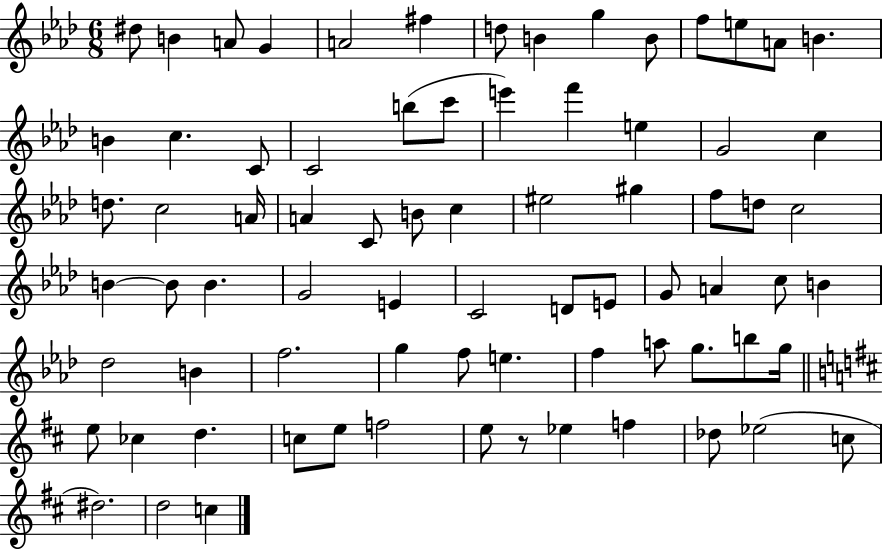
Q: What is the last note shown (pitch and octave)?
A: C5